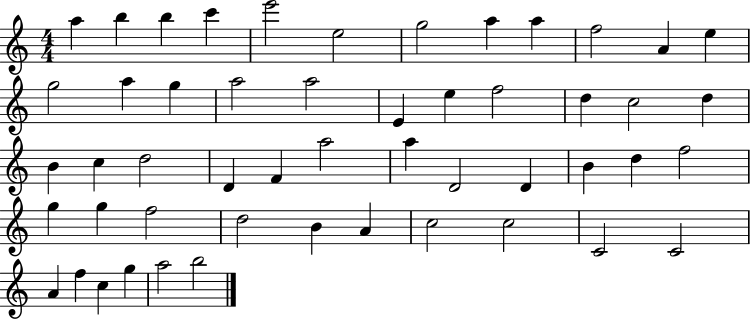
{
  \clef treble
  \numericTimeSignature
  \time 4/4
  \key c \major
  a''4 b''4 b''4 c'''4 | e'''2 e''2 | g''2 a''4 a''4 | f''2 a'4 e''4 | \break g''2 a''4 g''4 | a''2 a''2 | e'4 e''4 f''2 | d''4 c''2 d''4 | \break b'4 c''4 d''2 | d'4 f'4 a''2 | a''4 d'2 d'4 | b'4 d''4 f''2 | \break g''4 g''4 f''2 | d''2 b'4 a'4 | c''2 c''2 | c'2 c'2 | \break a'4 f''4 c''4 g''4 | a''2 b''2 | \bar "|."
}